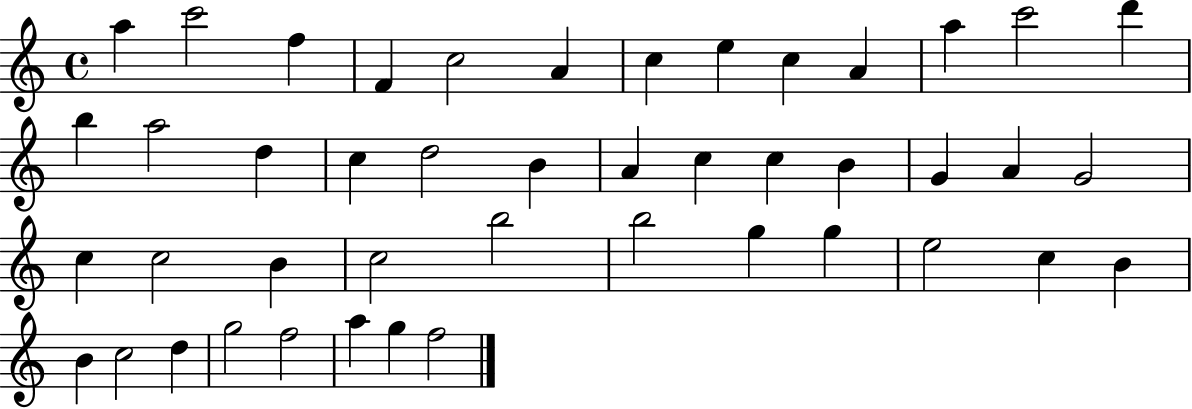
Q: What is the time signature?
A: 4/4